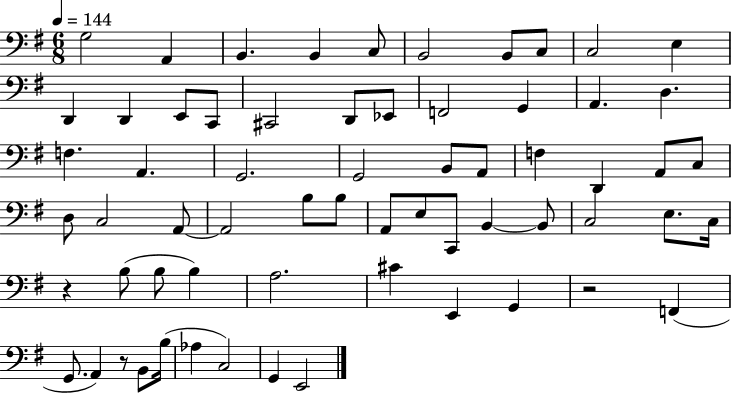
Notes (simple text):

G3/h A2/q B2/q. B2/q C3/e B2/h B2/e C3/e C3/h E3/q D2/q D2/q E2/e C2/e C#2/h D2/e Eb2/e F2/h G2/q A2/q. D3/q. F3/q. A2/q. G2/h. G2/h B2/e A2/e F3/q D2/q A2/e C3/e D3/e C3/h A2/e A2/h B3/e B3/e A2/e E3/e C2/e B2/q B2/e C3/h E3/e. C3/s R/q B3/e B3/e B3/q A3/h. C#4/q E2/q G2/q R/h F2/q G2/e. A2/q R/e B2/e B3/s Ab3/q C3/h G2/q E2/h